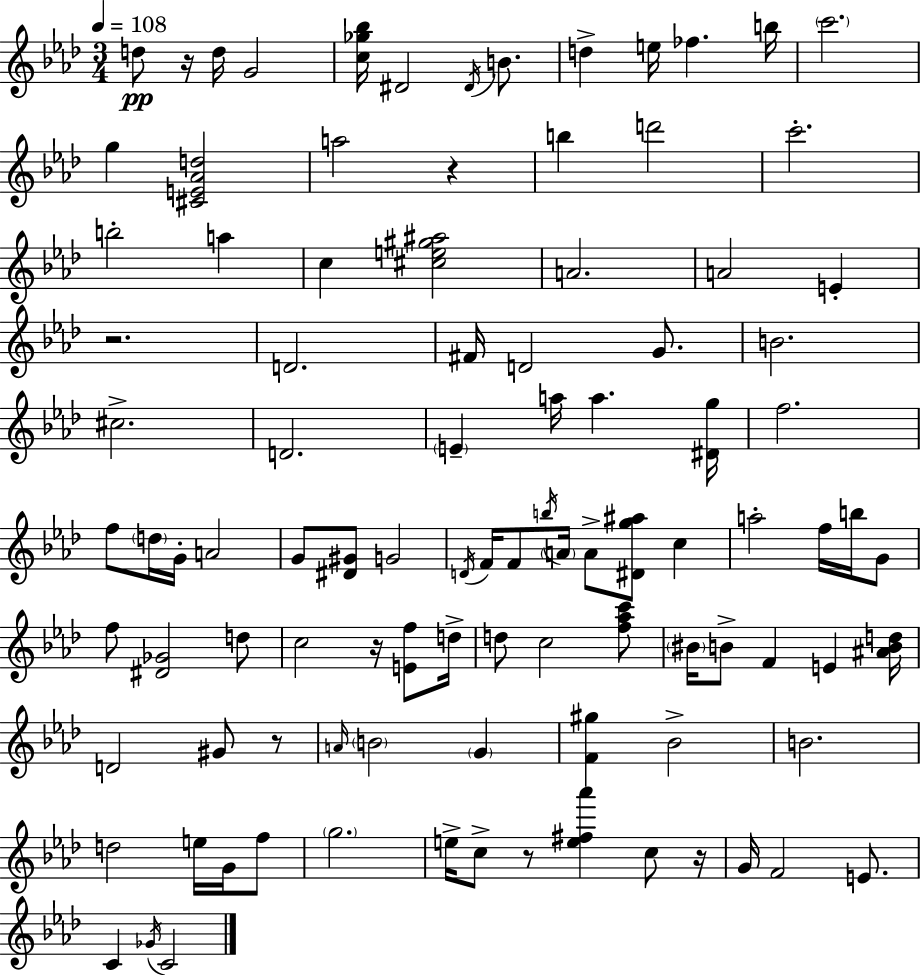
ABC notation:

X:1
T:
M:3/4
L:1/8
Q:1/4=108
K:Ab
!pp!=d z/2 =d/2 G4 | [c_gb]/2 ^D4 {/^D/2} =B3/2 | !accent!=d2 =e/2 _f3 =b/2 | c'6 |
g2 [^C=EA=d]4 | =a4 z2 | =b2 =d'4 | .c'6 |
.=b4 =a2 | c2 [^c=e^g^a]4 | =A6 | =A4 .=E2 |
z6 | =D6 | ^F/2 =D4 G3/2 | =B6 |
!accent!^c6 | =D6 | !tenuto!=E2 =a/2 =a3 [^Dg]/2 | f6 |
f =d/2 .G/2 =A4 | G [^D^G] =G4 | {/=D/2} F/2 F {/=b/2} =A/2 !accent!=A [^Dg^a] c2 | .=a4 f/2 =b/2 G |
f [^D_G]4 =d | c4 z/2 [=Ef] !accent!=d/2 | =d c4 [fac'] | ^B/2 !accent!=B F2 =E2 [^A=B=d]/2 |
=D4 ^G z | {=A/2} =B4 G2 | [F^g]2 !accent!B4 | =B6 |
=d4 =e/2 G/2 f | g6 | !accent!=e/2 !accent!c z [=e^fa']2 c z/2 | G/2 F4 =E3/2 |
C2 {/_G/2} C4 |]